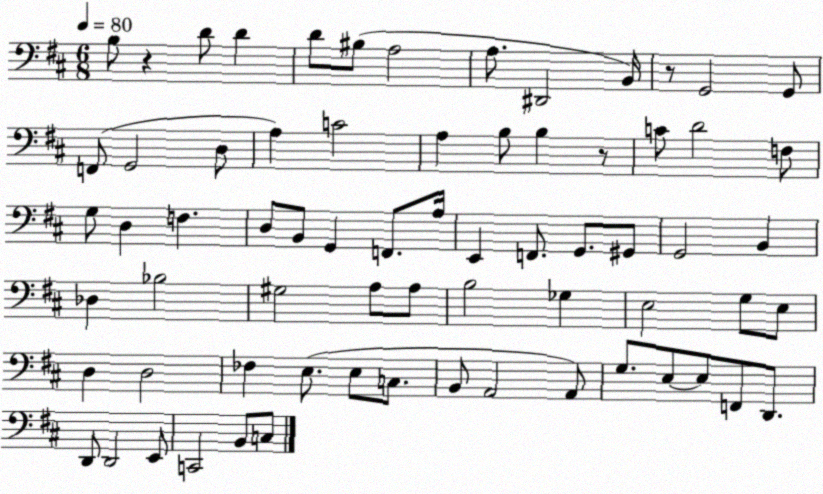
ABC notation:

X:1
T:
M:6/8
L:1/8
Q:1/4=80
K:D clef=bass
B, z2 D D2 | D (^B, A,4 | A,3/2 ^D,,4 B,,/2) | z G,,4 G,, |
(=F,, G,,4 D, | A,2) =C4 | A,2 B, B,2 z | =C D4 =F, |
G, D,2 =F,3 | D, B,, G,,2 =F,,3/2 A,/2 | E,,2 =F,,3/2 G,,3/2 ^G,, | G,,4 B,,2 |
_D,2 _B,4 | ^G,4 A, A, | B,4 _G,2 | E,4 G, E, |
D,2 D,4 | _F,2 (E,3/2 E, =C,3/2 | B,, A,,4 A,,) | G,3/2 E,- E, =F,, D,,3/2 |
D,, D,,4 E,, | =C,,4 B,, =C, |]